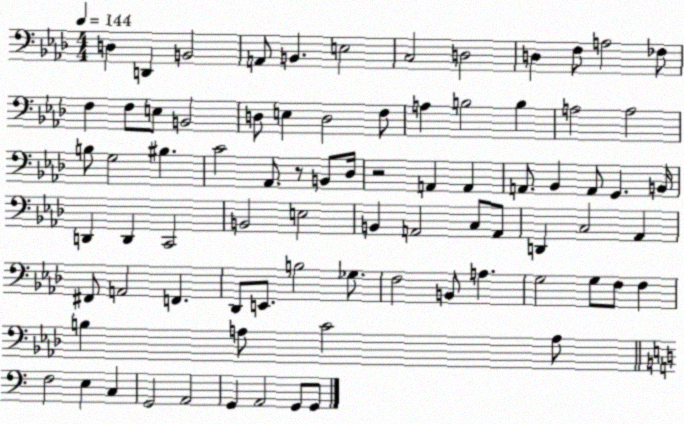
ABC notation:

X:1
T:
M:4/4
L:1/8
Q:1/4=144
K:Ab clef=bass
=D,2 =D,,2 =B,,4 | =A,, =B,,3 =E,4 | C,4 =D,4 | =D,2 F, =A,4 _F, |
F,2 F, =E, =B,,4 | =D, =E,2 =D,4 F, | =A,2 =B,4 =B,2 | =A,4 =A,4 |
=B, G,4 ^B,3 | C4 A,,3/2 z =B,, D,/2 | z4 =A,,2 =A,,2 | =A,,3/2 B,,2 =A,, G,,3 =B,,/2 |
=D,,2 =D,,2 C,,4 | =B,,4 =E,4 | =B,,2 =A,,4 C, =A,, | =D,,2 C,4 A,,2 |
^F,, =A,,4 =F,,3 | D,, =E,,3/2 =B,4 _G,3/2 | F,4 =B,, =A,3 | G,4 G, F, F,2 |
=B,2 =A, C4 =A, ||
K:C clef=bass
F,4 E,2 C,2 | G,,4 A,,4 | G,,2 A,,4 G,, G,, |]